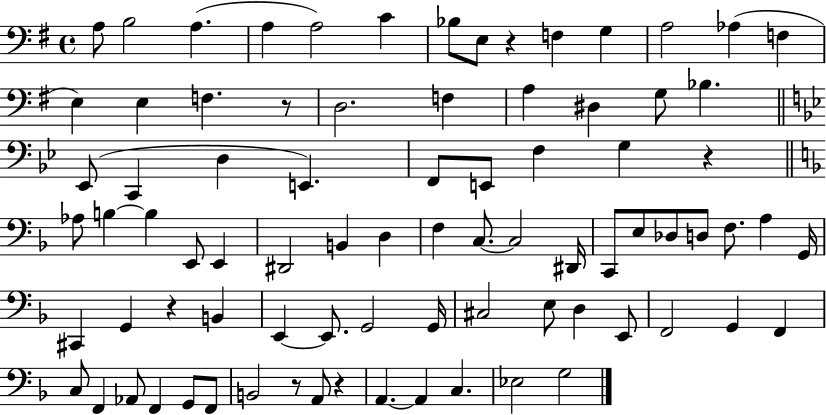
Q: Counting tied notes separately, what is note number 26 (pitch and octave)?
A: E2